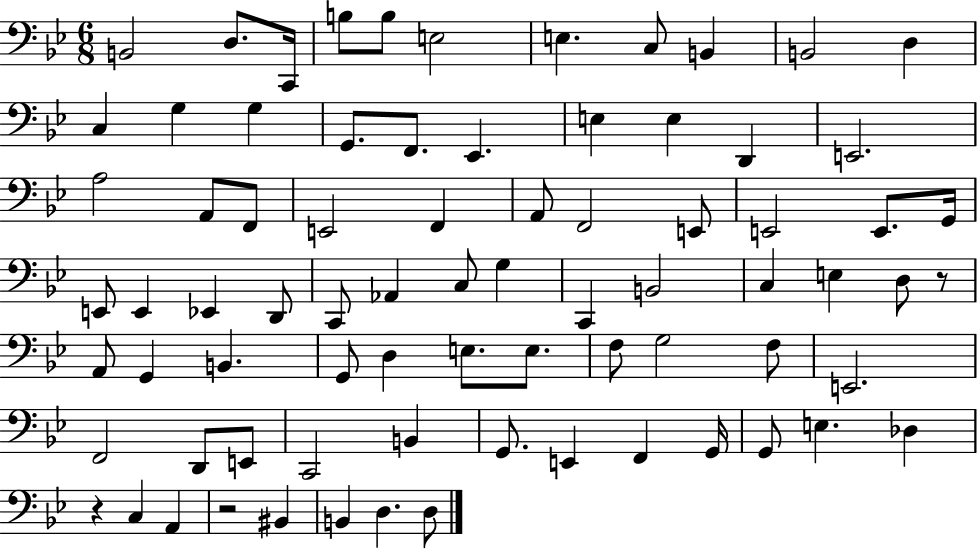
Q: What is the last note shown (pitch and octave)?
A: D3